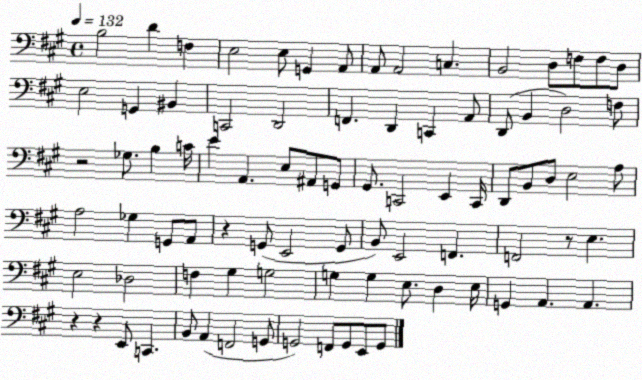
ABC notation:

X:1
T:
M:C
L:1/8
Q:1/4=132
K:A clef=bass
B,4 D2 =F,2 | E,4 E, =G,,2 A,, | A,, A,,4 =C,3 | B,,4 D, =F, =F, D, |
E,4 =G,,2 ^B,,2 | =C,,4 D,,4 | =F,,3 D,,2 =C,,2 A,, | (D,, B,,2 D,4) =F, |
z4 _G,3/2 B,2 =C/2 | E2 A,,3 E, ^A,, =G,, | G,,3/2 =C,,4 E,,2 =C,,/2 | D,, B,, D, E,4 A, |
A,4 _G,2 =G,, A,, | z2 (=G,, E,,4 =G,, | B,,) E,,4 =F,,3 | =F,,4 z E,3 |
E,4 _D,4 | =F,2 G,2 =G,4 | =G,2 =G,2 E,3/2 D,2 E,/2 | =G,,2 A,,3 A,,3 |
z2 z2 E,, =C,,3 | B,, (A,,2 =F,,4 =G,, | =G,,4) =F,, =G,, E,, =G,, |]